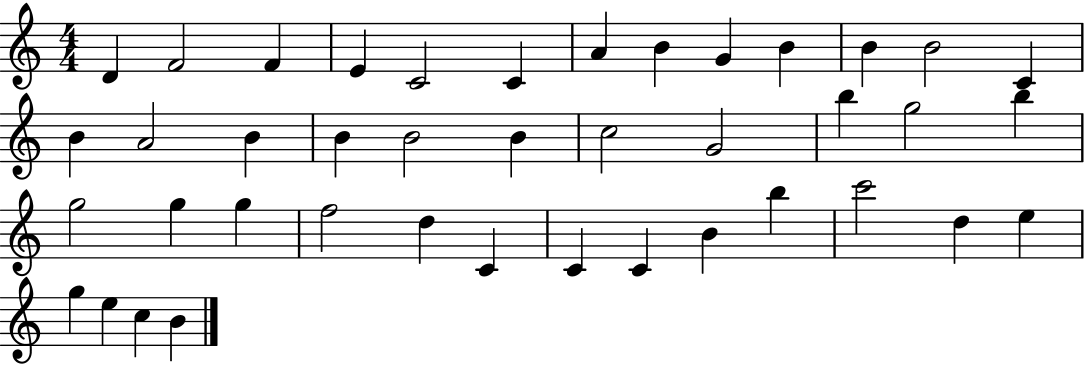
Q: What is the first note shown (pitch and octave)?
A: D4